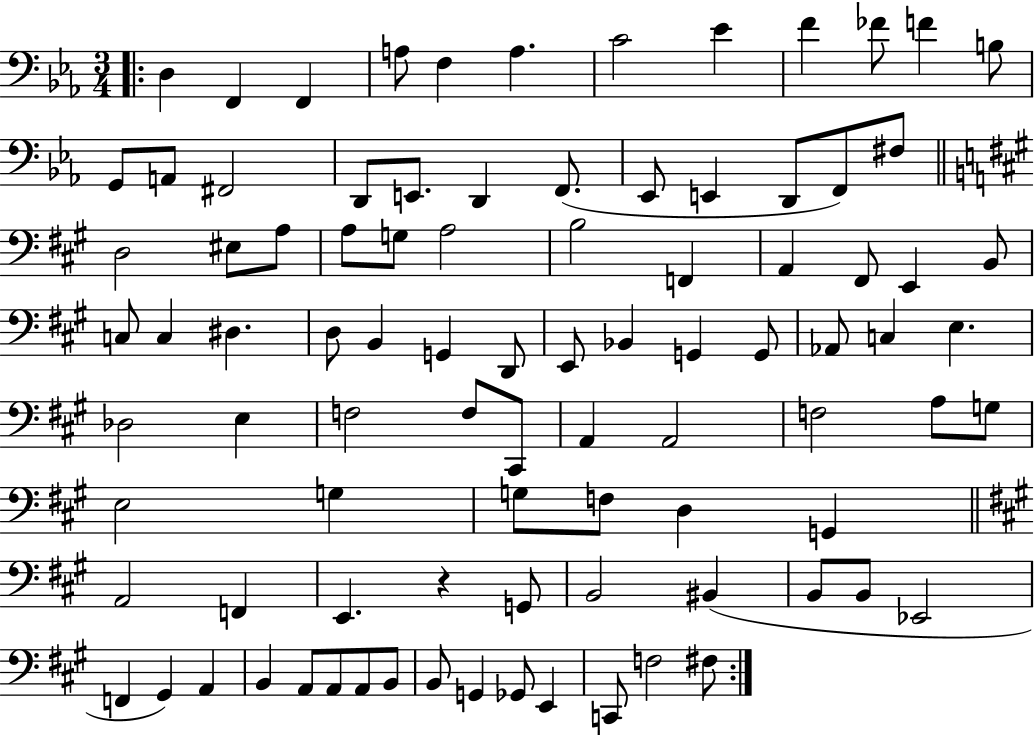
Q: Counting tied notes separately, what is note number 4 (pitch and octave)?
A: A3